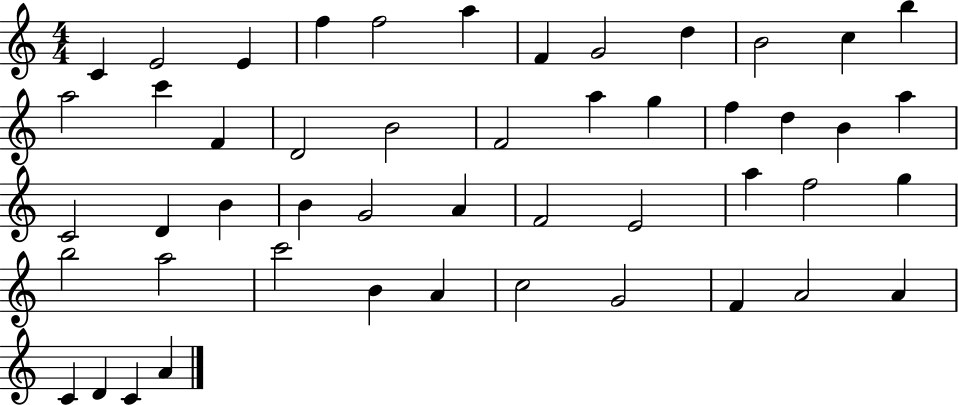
C4/q E4/h E4/q F5/q F5/h A5/q F4/q G4/h D5/q B4/h C5/q B5/q A5/h C6/q F4/q D4/h B4/h F4/h A5/q G5/q F5/q D5/q B4/q A5/q C4/h D4/q B4/q B4/q G4/h A4/q F4/h E4/h A5/q F5/h G5/q B5/h A5/h C6/h B4/q A4/q C5/h G4/h F4/q A4/h A4/q C4/q D4/q C4/q A4/q